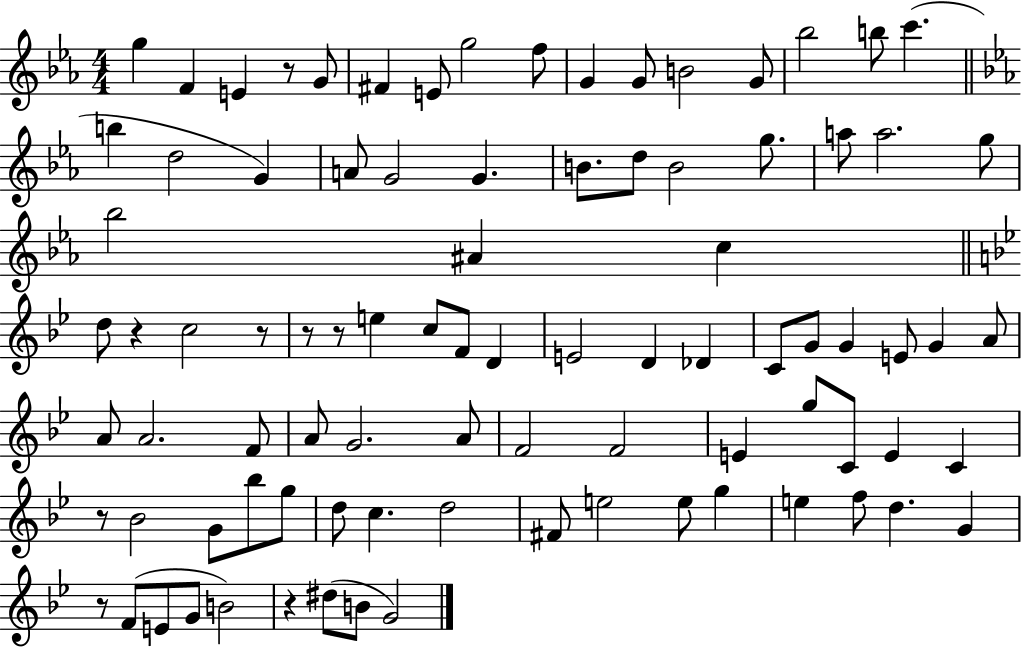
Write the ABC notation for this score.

X:1
T:
M:4/4
L:1/8
K:Eb
g2 F2 =E2 z G | ^F2 =E g4 =f | G2 G =B4 G | b4 =b (c'3 ||
K:Cm
=b2 d4 G2) | =A G4 G3 | =B3/2 d =B4 g3/2 | =a =a6 g |
b4 ^A2 c2 ||
K:Gm
d z2 c4 z | z z =e2 c F D2 | =E4 D2 _D2 | C G G2 =E G2 A |
A A6 F | A G6 A | F4 F4 | =E2 g C =E2 C2 |
z B4 G b g | d c3 d4 | ^F =e4 =e g2 | =e2 f d3 G2 |
z (F =E G =B4) | z2 (^d =B G4) |]